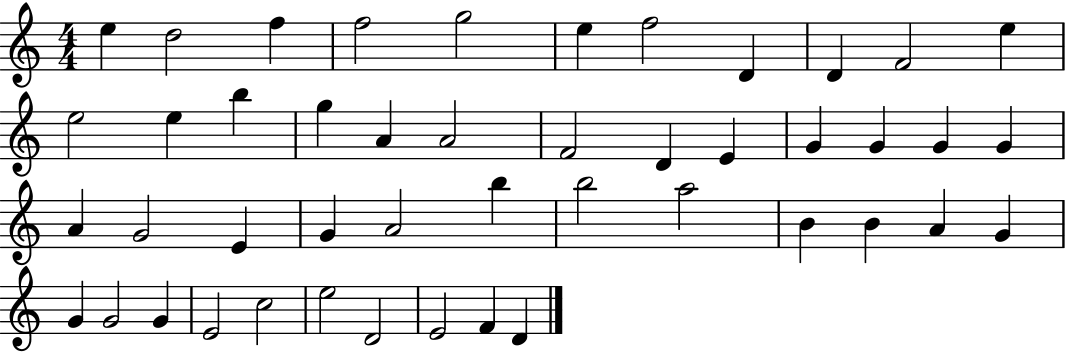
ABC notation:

X:1
T:
M:4/4
L:1/8
K:C
e2 d4 f2 | f4 g4 | e2 f4 D2 | D2 F4 e2 |
e4 e2 b2 | g2 A2 A4 | F4 D2 E2 | G2 G2 G2 G2 |
A2 G4 E2 | G2 A4 b2 | b4 a4 | B2 B2 A2 G2 |
G2 G4 G2 | E4 c4 | e4 D4 | E4 F2 D2 |]